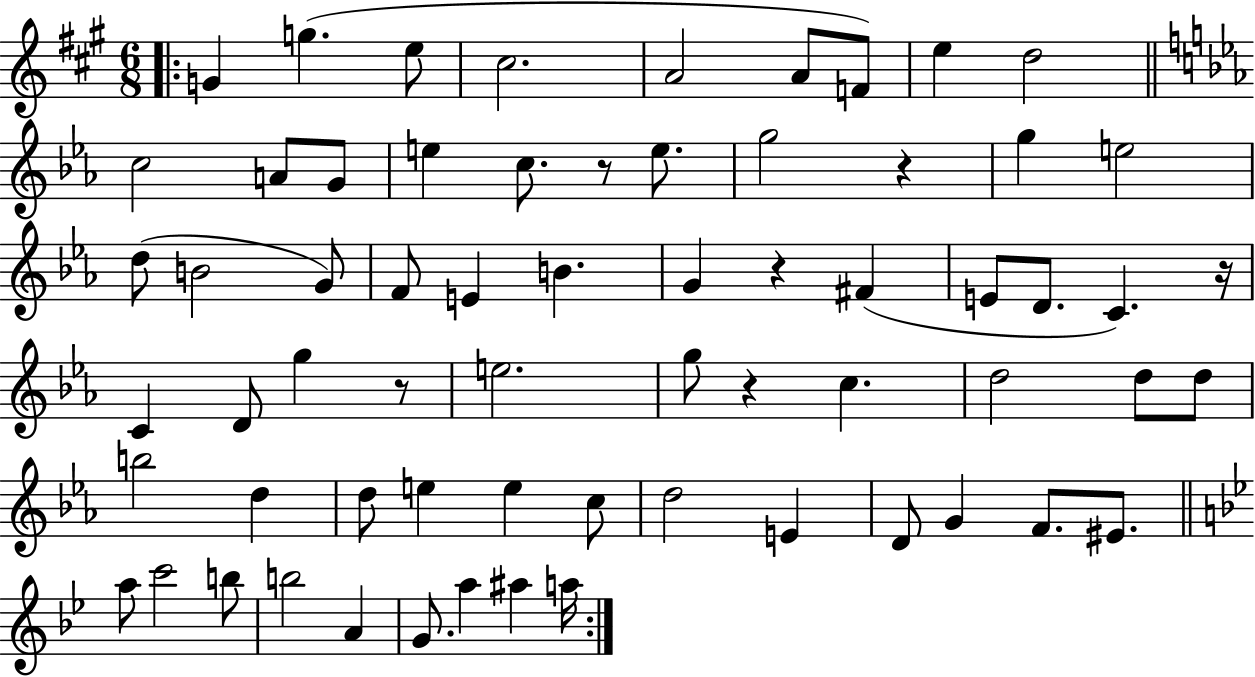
X:1
T:
M:6/8
L:1/8
K:A
|: =G2 (=g3 e | c6 | A4 A =F) | e2 d4 ||
K:Cm
c4 =A G | =e2 c3/2 z =e3/2 | g4 z2 | g2 =e4 |
(d =B4 G) | F =E2 =B3 | G2 z2 (^F2 | =E D3/2 C3) z/2 |
C2 D g2 z | =e6 | g z2 c3 | d4 d d |
=b4 d2 | d =e2 =e2 c | d4 =E2 | D G2 F3/2 ^E3/2 ||
K:Gm
a c'4 =b | =b4 A2 | G3/2 a2 ^a2 =a/2 :|